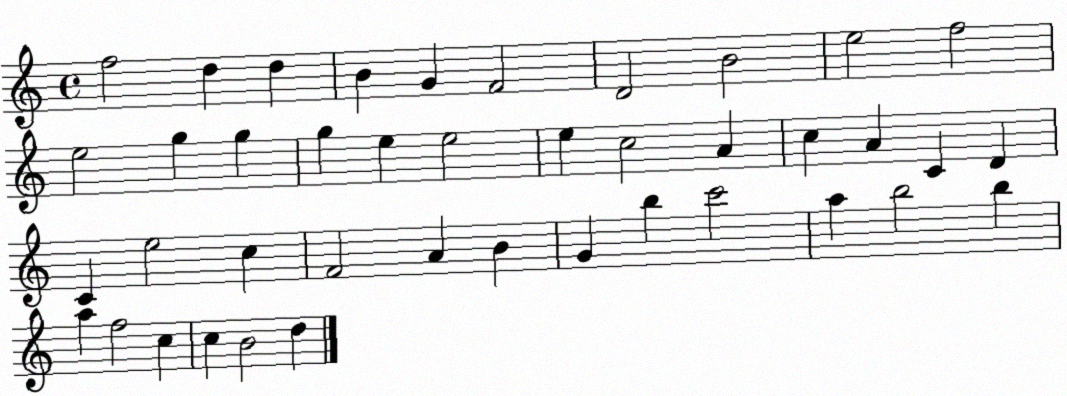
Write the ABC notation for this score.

X:1
T:
M:C
L:1/8
K:C
f4 d2 d2 | B2 G2 F4 | D4 B4 | e4 f4 |
e4 g2 g2 | g2 e2 e4 | e2 c4 A2 | c2 A2 C2 D2 |
C2 e4 c2 | F4 A2 B2 | G2 b2 c'4 | a2 b4 b2 |
a2 f4 c2 | c2 B4 d2 |]